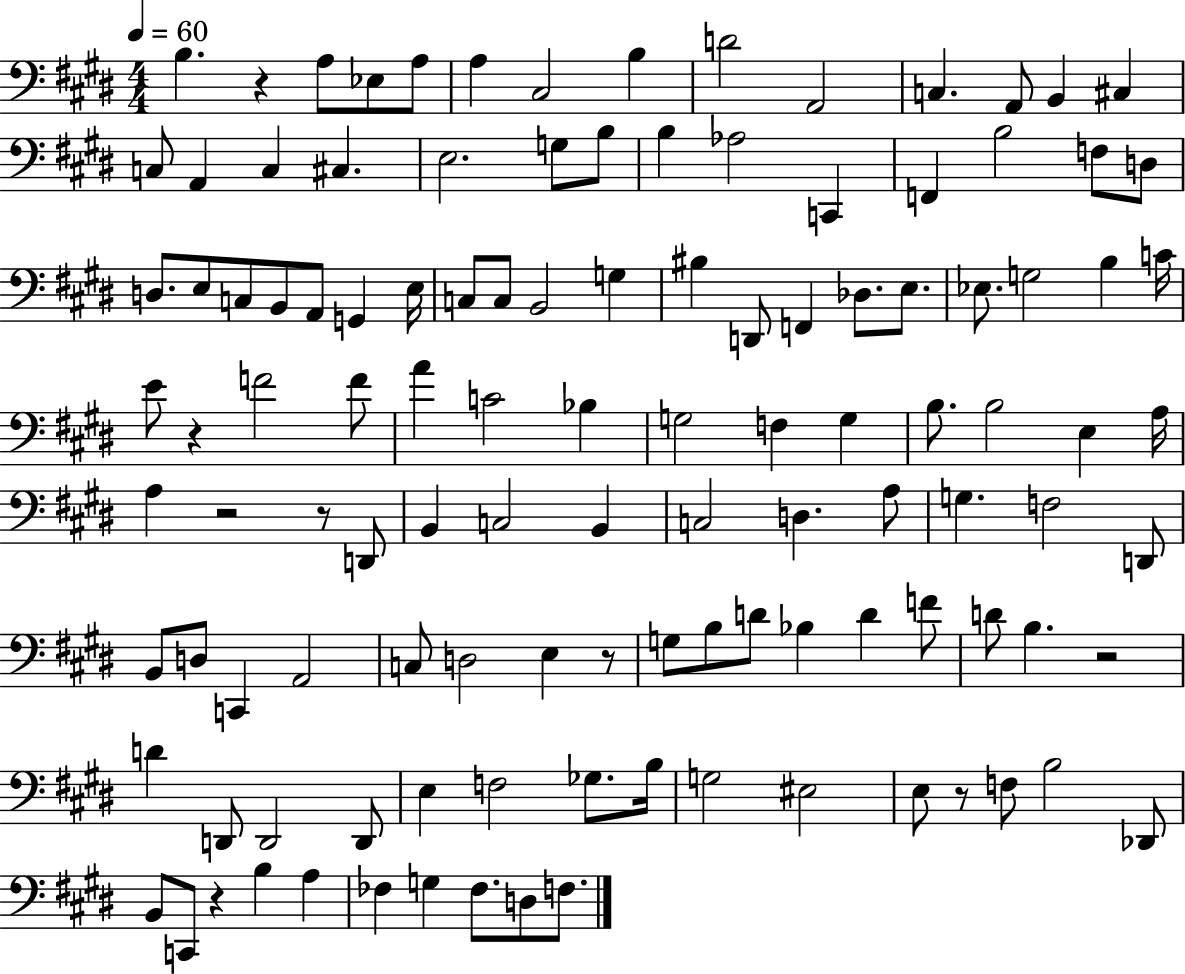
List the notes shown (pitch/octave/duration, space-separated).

B3/q. R/q A3/e Eb3/e A3/e A3/q C#3/h B3/q D4/h A2/h C3/q. A2/e B2/q C#3/q C3/e A2/q C3/q C#3/q. E3/h. G3/e B3/e B3/q Ab3/h C2/q F2/q B3/h F3/e D3/e D3/e. E3/e C3/e B2/e A2/e G2/q E3/s C3/e C3/e B2/h G3/q B#3/q D2/e F2/q Db3/e. E3/e. Eb3/e. G3/h B3/q C4/s E4/e R/q F4/h F4/e A4/q C4/h Bb3/q G3/h F3/q G3/q B3/e. B3/h E3/q A3/s A3/q R/h R/e D2/e B2/q C3/h B2/q C3/h D3/q. A3/e G3/q. F3/h D2/e B2/e D3/e C2/q A2/h C3/e D3/h E3/q R/e G3/e B3/e D4/e Bb3/q D4/q F4/e D4/e B3/q. R/h D4/q D2/e D2/h D2/e E3/q F3/h Gb3/e. B3/s G3/h E#3/h E3/e R/e F3/e B3/h Db2/e B2/e C2/e R/q B3/q A3/q Fb3/q G3/q Fb3/e. D3/e F3/e.